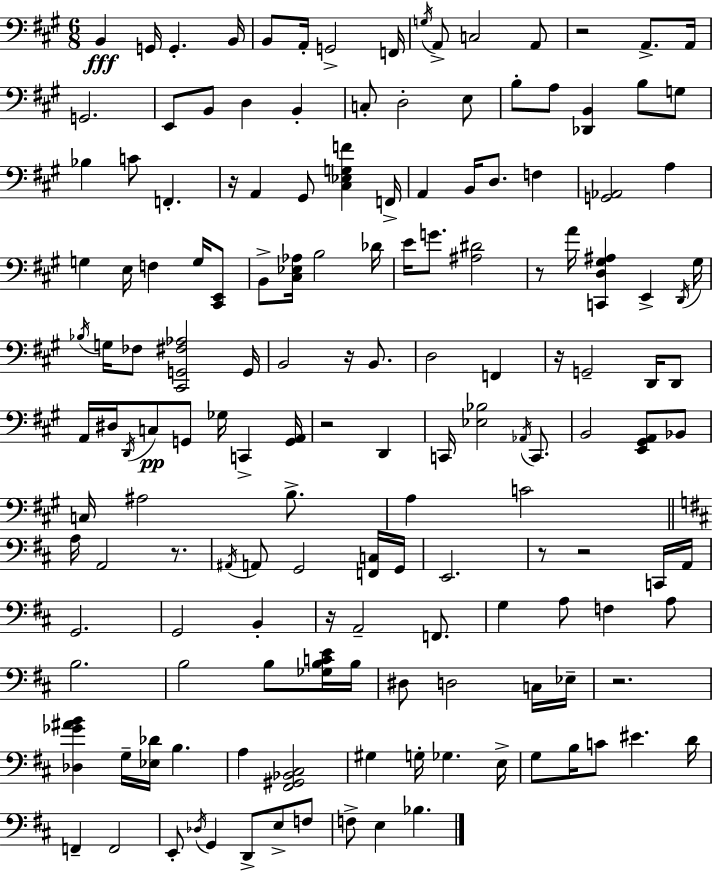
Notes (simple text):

B2/q G2/s G2/q. B2/s B2/e A2/s G2/h F2/s {G3/s} A2/e C3/h A2/e R/h A2/e. A2/s G2/h. E2/e B2/e D3/q B2/q C3/e D3/h E3/e B3/e A3/e [Db2,B2]/q B3/e G3/e Bb3/q C4/e F2/q. R/s A2/q G#2/e [C#3,Eb3,G3,F4]/q F2/s A2/q B2/s D3/e. F3/q [G2,Ab2]/h A3/q G3/q E3/s F3/q G3/s [C#2,E2]/e B2/e [C#3,Eb3,Ab3]/s B3/h Db4/s E4/s G4/e. [A#3,D#4]/h R/e A4/s [C2,D3,G#3,A#3]/q E2/q {D2/s} G#3/s {Bb3/s} G3/s Fb3/e [C#2,G2,F#3,Ab3]/h G2/s B2/h R/s B2/e. D3/h F2/q R/s G2/h D2/s D2/e A2/s D#3/s {D2/s} C3/e G2/e Gb3/s C2/q [G2,A2]/s R/h D2/q C2/s [Eb3,Bb3]/h {Ab2/s} C2/e. B2/h [E2,G#2,A2]/e Bb2/e C3/s A#3/h B3/e. A3/q C4/h A3/s A2/h R/e. {A#2/s} A2/e G2/h [F2,C3]/s G2/s E2/h. R/e R/h C2/s A2/s G2/h. G2/h B2/q R/s A2/h F2/e. G3/q A3/e F3/q A3/e B3/h. B3/h B3/e [Gb3,B3,C4,E4]/s B3/s D#3/e D3/h C3/s Eb3/s R/h. [Db3,Gb4,A#4,B4]/q G3/s [Eb3,Db4]/s B3/q. A3/q [F#2,G#2,Bb2,C#3]/h G#3/q G3/s Gb3/q. E3/s G3/e B3/s C4/e E#4/q. D4/s F2/q F2/h E2/e {Db3/s} G2/q D2/e E3/e F3/e F3/e E3/q Bb3/q.